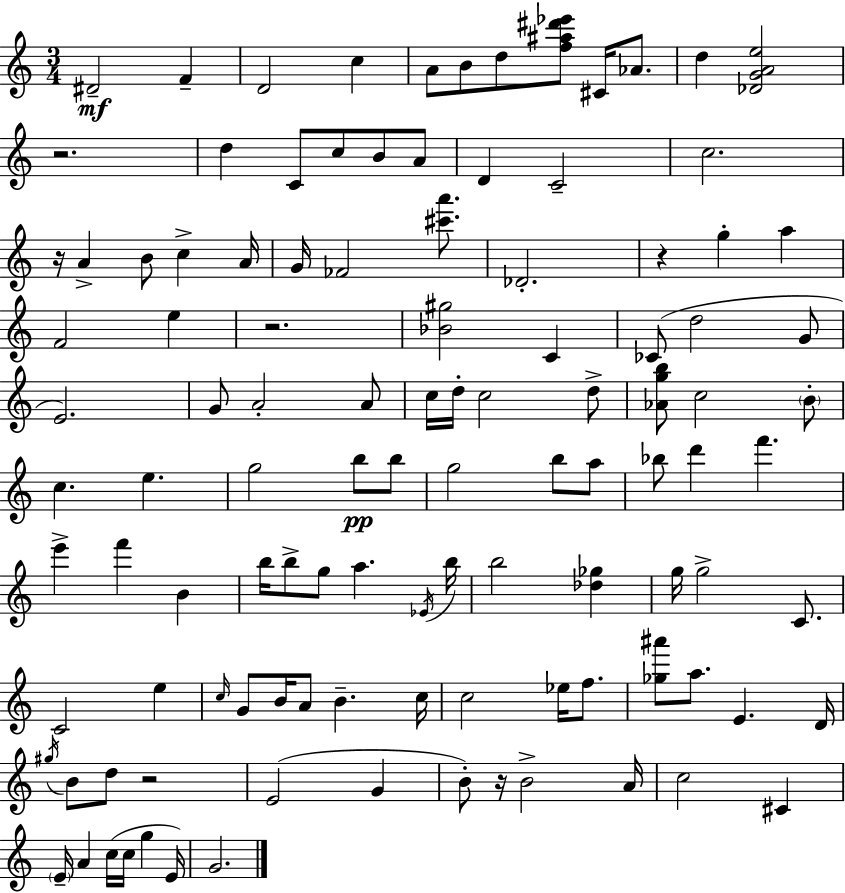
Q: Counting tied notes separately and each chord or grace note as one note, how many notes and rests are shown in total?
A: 111